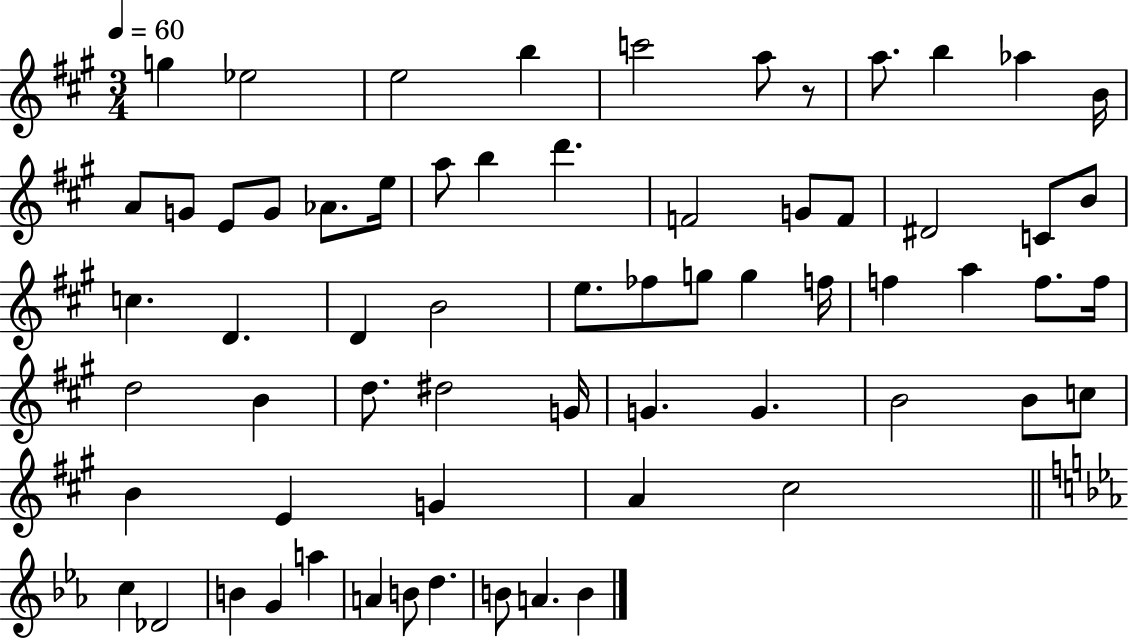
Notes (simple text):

G5/q Eb5/h E5/h B5/q C6/h A5/e R/e A5/e. B5/q Ab5/q B4/s A4/e G4/e E4/e G4/e Ab4/e. E5/s A5/e B5/q D6/q. F4/h G4/e F4/e D#4/h C4/e B4/e C5/q. D4/q. D4/q B4/h E5/e. Fb5/e G5/e G5/q F5/s F5/q A5/q F5/e. F5/s D5/h B4/q D5/e. D#5/h G4/s G4/q. G4/q. B4/h B4/e C5/e B4/q E4/q G4/q A4/q C#5/h C5/q Db4/h B4/q G4/q A5/q A4/q B4/e D5/q. B4/e A4/q. B4/q